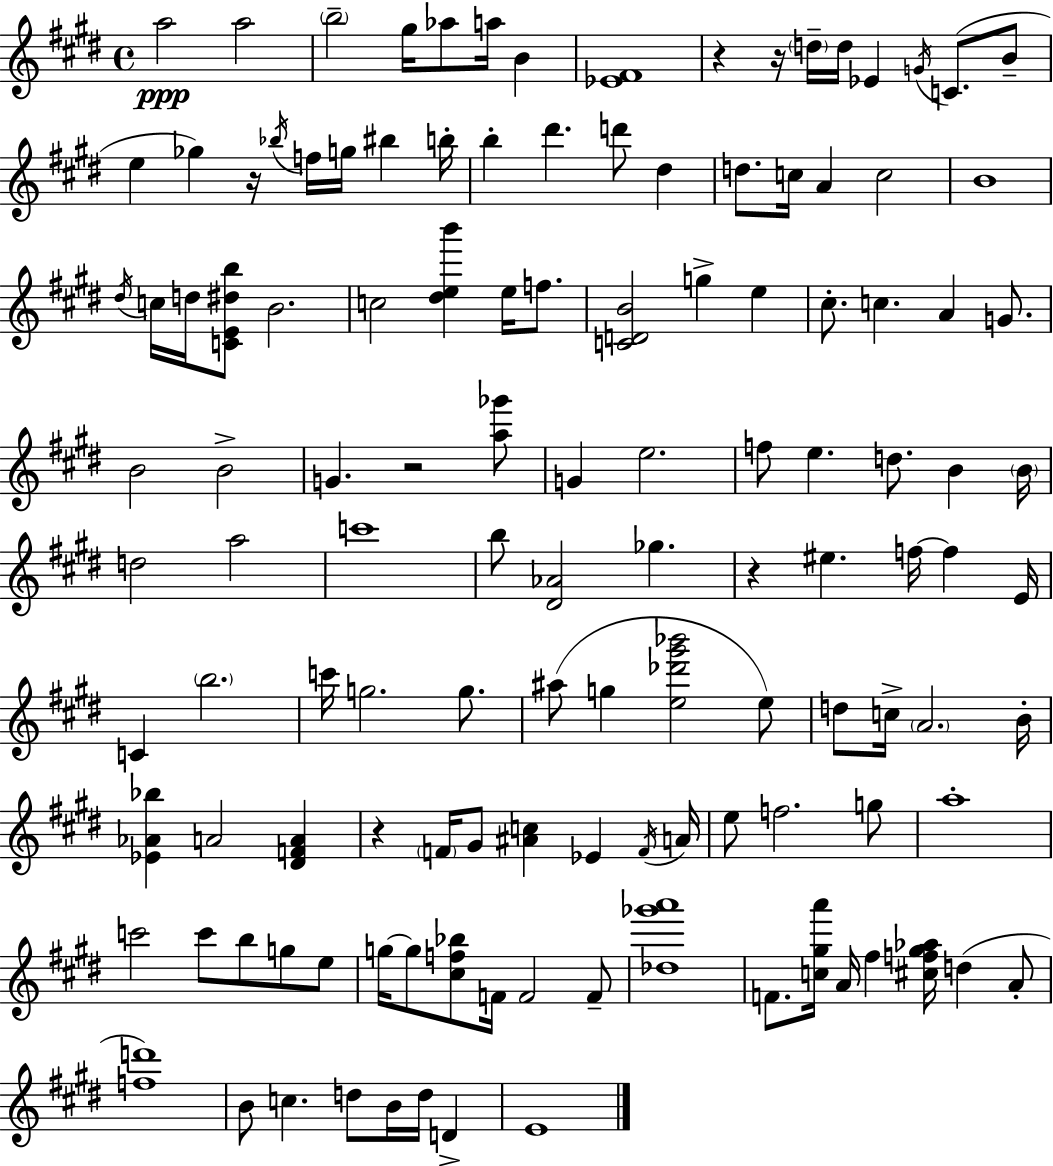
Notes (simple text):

A5/h A5/h B5/h G#5/s Ab5/e A5/s B4/q [Eb4,F#4]/w R/q R/s D5/s D5/s Eb4/q {G4/s} C4/e. B4/e E5/q Gb5/q R/s {Bb5/s} F5/s G5/s B#5/q B5/s B5/q D#6/q. D6/e D#5/q D5/e. C5/s A4/q C5/h B4/w {D#5/s} C5/s D5/s [C4,E4,D#5,B5]/e B4/h. C5/h [D#5,E5,B6]/q E5/s F5/e. [C4,D4,B4]/h G5/q E5/q C#5/e. C5/q. A4/q G4/e. B4/h B4/h G4/q. R/h [A5,Gb6]/e G4/q E5/h. F5/e E5/q. D5/e. B4/q B4/s D5/h A5/h C6/w B5/e [D#4,Ab4]/h Gb5/q. R/q E#5/q. F5/s F5/q E4/s C4/q B5/h. C6/s G5/h. G5/e. A#5/e G5/q [E5,Db6,G#6,Bb6]/h E5/e D5/e C5/s A4/h. B4/s [Eb4,Ab4,Bb5]/q A4/h [D#4,F4,A4]/q R/q F4/s G#4/e [A#4,C5]/q Eb4/q {F4/s} A4/s E5/e F5/h. G5/e A5/w C6/h C6/e B5/e G5/e E5/e G5/s G5/e [C#5,F5,Bb5]/e F4/s F4/h F4/e [Db5,Gb6,A6]/w F4/e. [C5,G#5,A6]/s A4/s F#5/q [C#5,F5,G#5,Ab5]/s D5/q A4/e [F5,D6]/w B4/e C5/q. D5/e B4/s D5/s D4/q E4/w